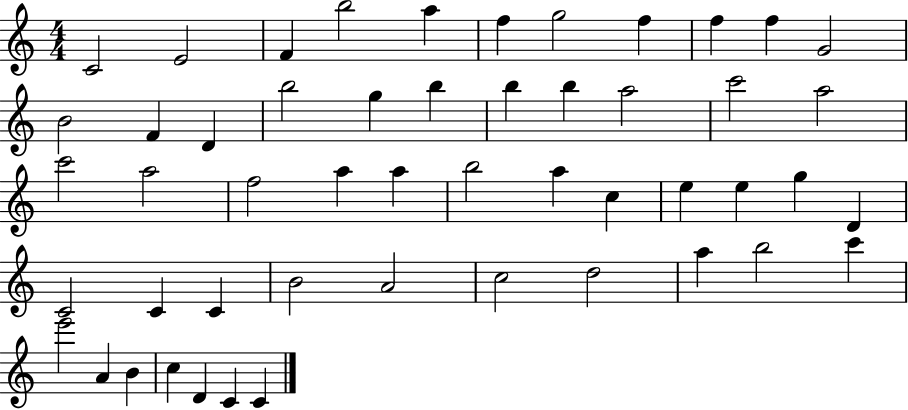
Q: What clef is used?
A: treble